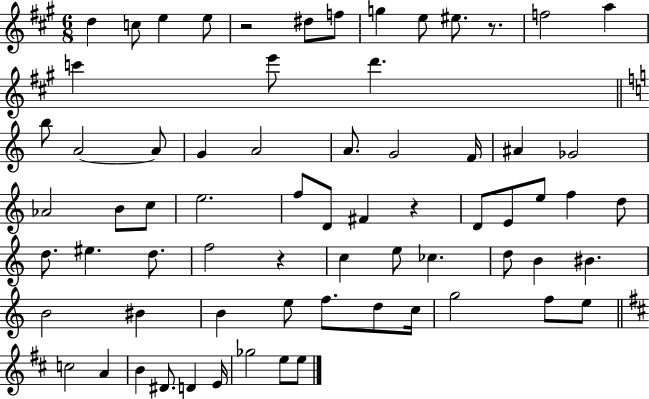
{
  \clef treble
  \numericTimeSignature
  \time 6/8
  \key a \major
  d''4 c''8 e''4 e''8 | r2 dis''8 f''8 | g''4 e''8 eis''8. r8. | f''2 a''4 | \break c'''4 e'''8 d'''4. | \bar "||" \break \key c \major b''8 a'2~ a'8 | g'4 a'2 | a'8. g'2 f'16 | ais'4 ges'2 | \break aes'2 b'8 c''8 | e''2. | f''8 d'8 fis'4 r4 | d'8 e'8 e''8 f''4 d''8 | \break d''8. eis''4. d''8. | f''2 r4 | c''4 e''8 ces''4. | d''8 b'4 bis'4. | \break b'2 bis'4 | b'4 e''8 f''8. d''8 c''16 | g''2 f''8 e''8 | \bar "||" \break \key d \major c''2 a'4 | b'4 dis'8. d'4 e'16 | ges''2 e''8 e''8 | \bar "|."
}